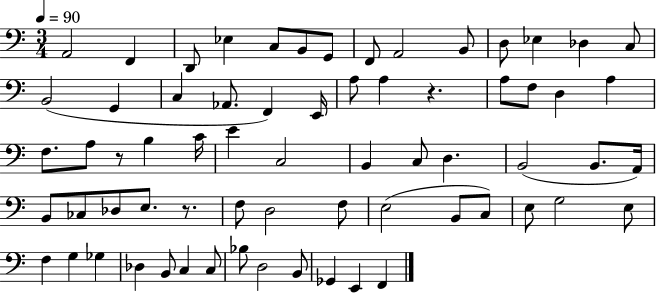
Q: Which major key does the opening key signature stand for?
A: C major